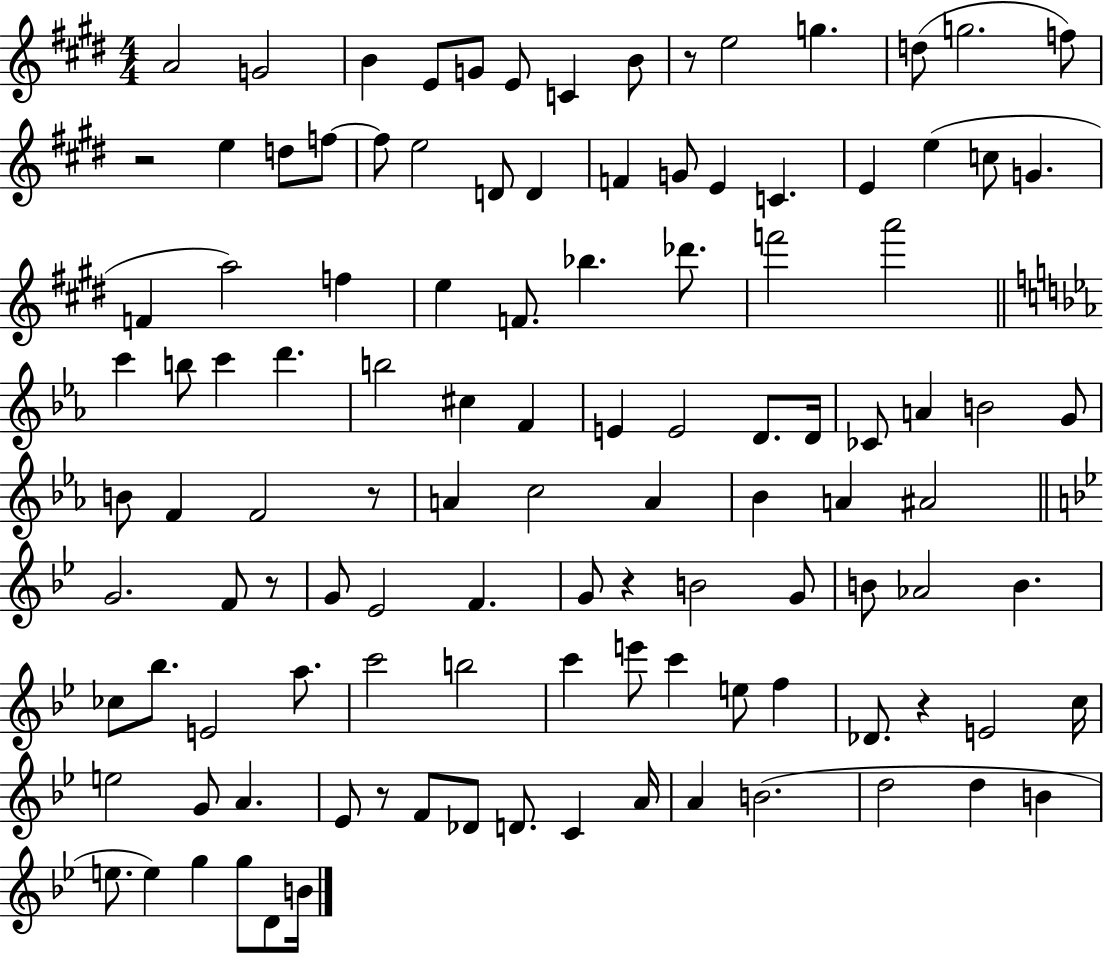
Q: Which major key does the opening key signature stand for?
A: E major